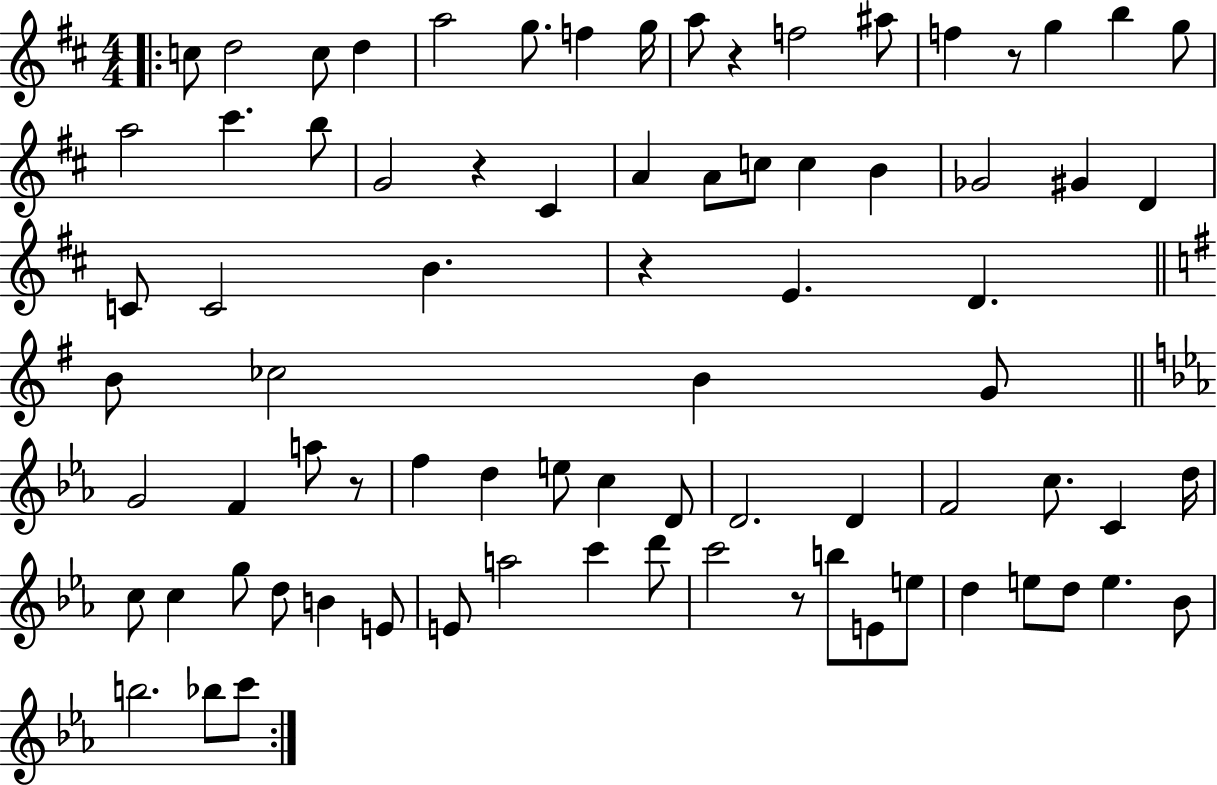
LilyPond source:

{
  \clef treble
  \numericTimeSignature
  \time 4/4
  \key d \major
  \repeat volta 2 { \bar ".|:" c''8 d''2 c''8 d''4 | a''2 g''8. f''4 g''16 | a''8 r4 f''2 ais''8 | f''4 r8 g''4 b''4 g''8 | \break a''2 cis'''4. b''8 | g'2 r4 cis'4 | a'4 a'8 c''8 c''4 b'4 | ges'2 gis'4 d'4 | \break c'8 c'2 b'4. | r4 e'4. d'4. | \bar "||" \break \key g \major b'8 ces''2 b'4 g'8 | \bar "||" \break \key ees \major g'2 f'4 a''8 r8 | f''4 d''4 e''8 c''4 d'8 | d'2. d'4 | f'2 c''8. c'4 d''16 | \break c''8 c''4 g''8 d''8 b'4 e'8 | e'8 a''2 c'''4 d'''8 | c'''2 r8 b''8 e'8 e''8 | d''4 e''8 d''8 e''4. bes'8 | \break b''2. bes''8 c'''8 | }
}